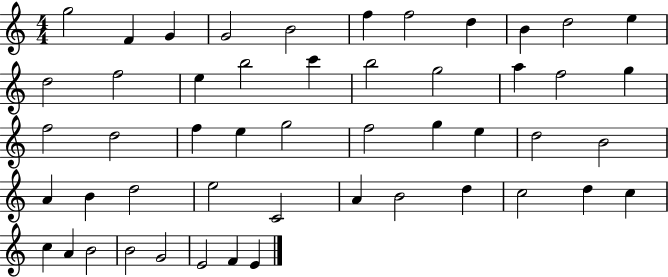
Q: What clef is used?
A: treble